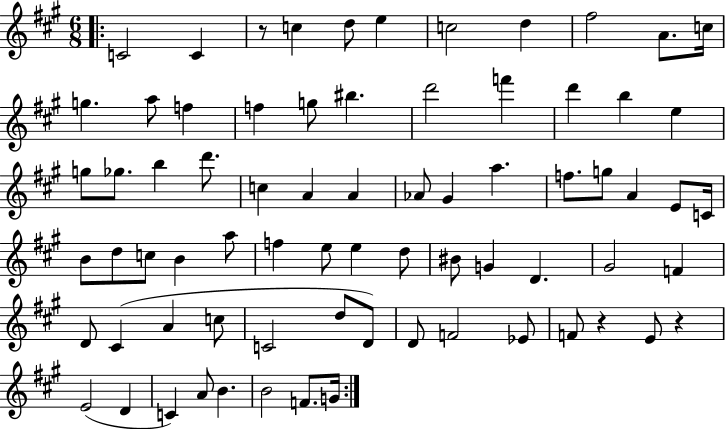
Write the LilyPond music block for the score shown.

{
  \clef treble
  \numericTimeSignature
  \time 6/8
  \key a \major
  \repeat volta 2 { \bar ".|:" c'2 c'4 | r8 c''4 d''8 e''4 | c''2 d''4 | fis''2 a'8. c''16 | \break g''4. a''8 f''4 | f''4 g''8 bis''4. | d'''2 f'''4 | d'''4 b''4 e''4 | \break g''8 ges''8. b''4 d'''8. | c''4 a'4 a'4 | aes'8 gis'4 a''4. | f''8. g''8 a'4 e'8 c'16 | \break b'8 d''8 c''8 b'4 a''8 | f''4 e''8 e''4 d''8 | bis'8 g'4 d'4. | gis'2 f'4 | \break d'8 cis'4( a'4 c''8 | c'2 d''8 d'8) | d'8 f'2 ees'8 | f'8 r4 e'8 r4 | \break e'2( d'4 | c'4) a'8 b'4. | b'2 f'8. g'16 | }
}